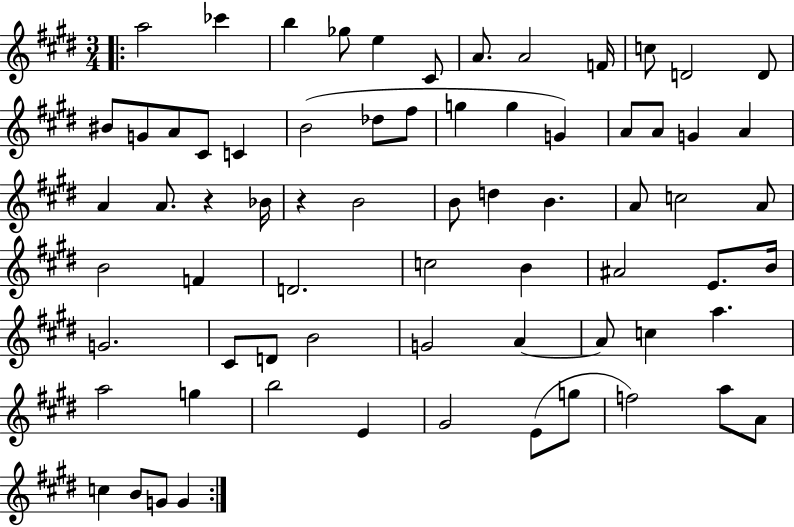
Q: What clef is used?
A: treble